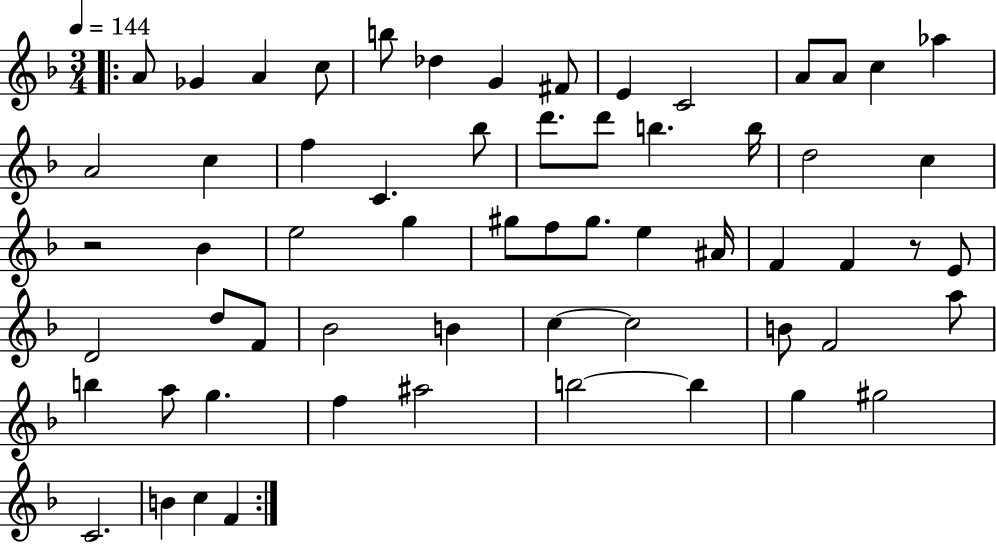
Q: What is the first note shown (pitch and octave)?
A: A4